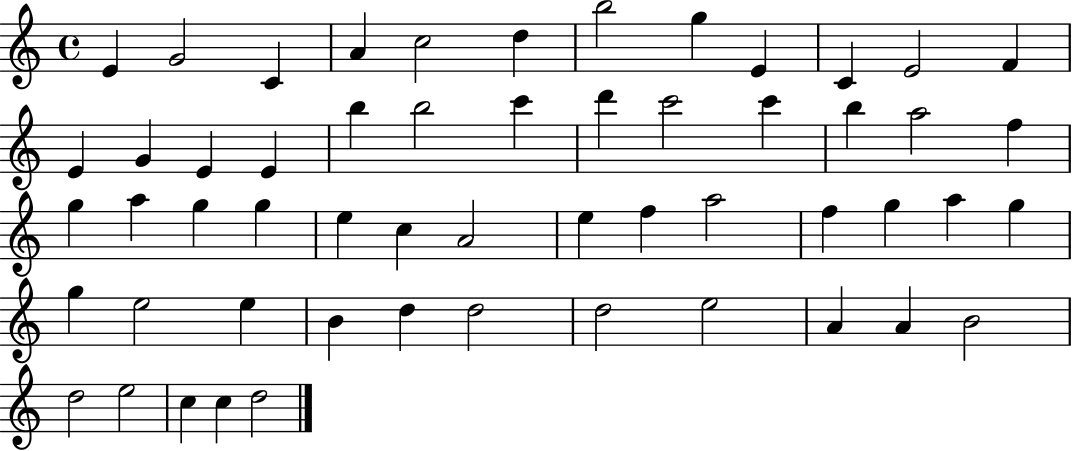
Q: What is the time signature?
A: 4/4